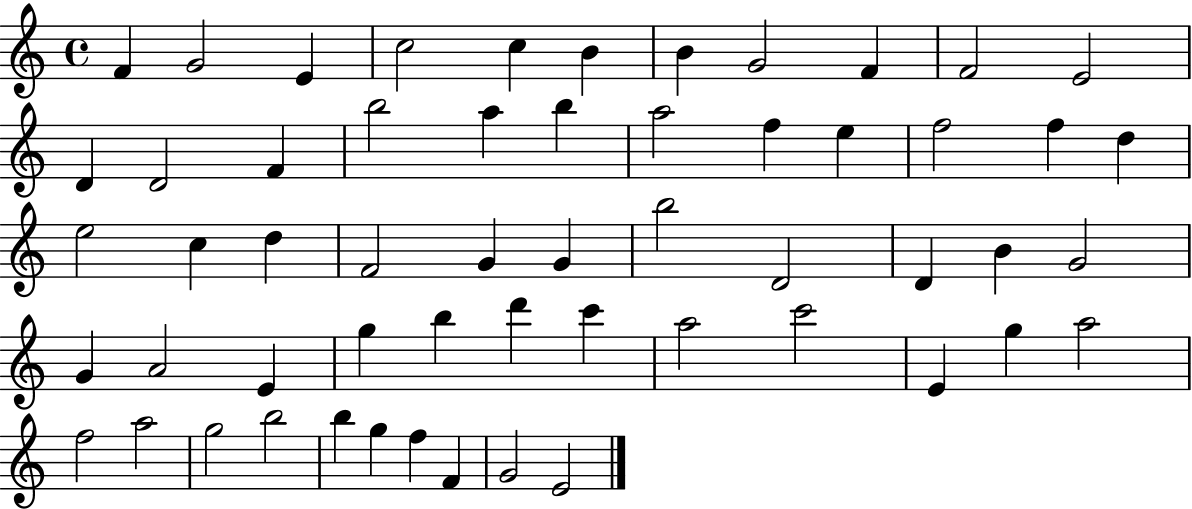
F4/q G4/h E4/q C5/h C5/q B4/q B4/q G4/h F4/q F4/h E4/h D4/q D4/h F4/q B5/h A5/q B5/q A5/h F5/q E5/q F5/h F5/q D5/q E5/h C5/q D5/q F4/h G4/q G4/q B5/h D4/h D4/q B4/q G4/h G4/q A4/h E4/q G5/q B5/q D6/q C6/q A5/h C6/h E4/q G5/q A5/h F5/h A5/h G5/h B5/h B5/q G5/q F5/q F4/q G4/h E4/h